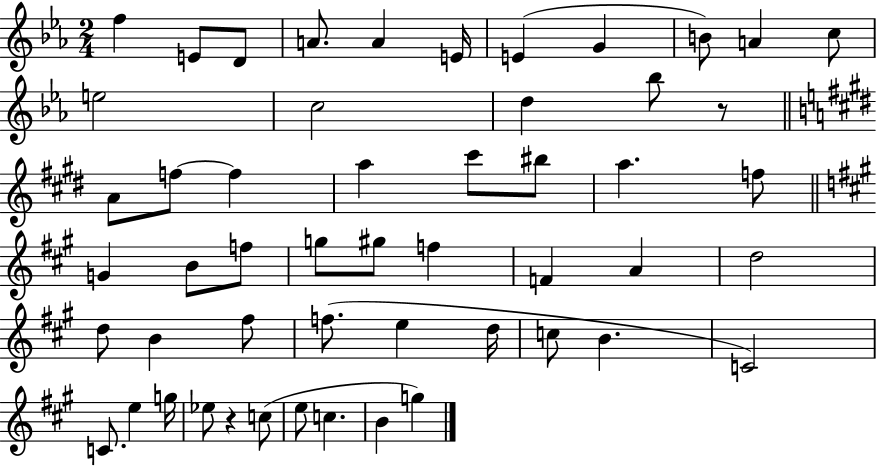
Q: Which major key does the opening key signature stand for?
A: Eb major